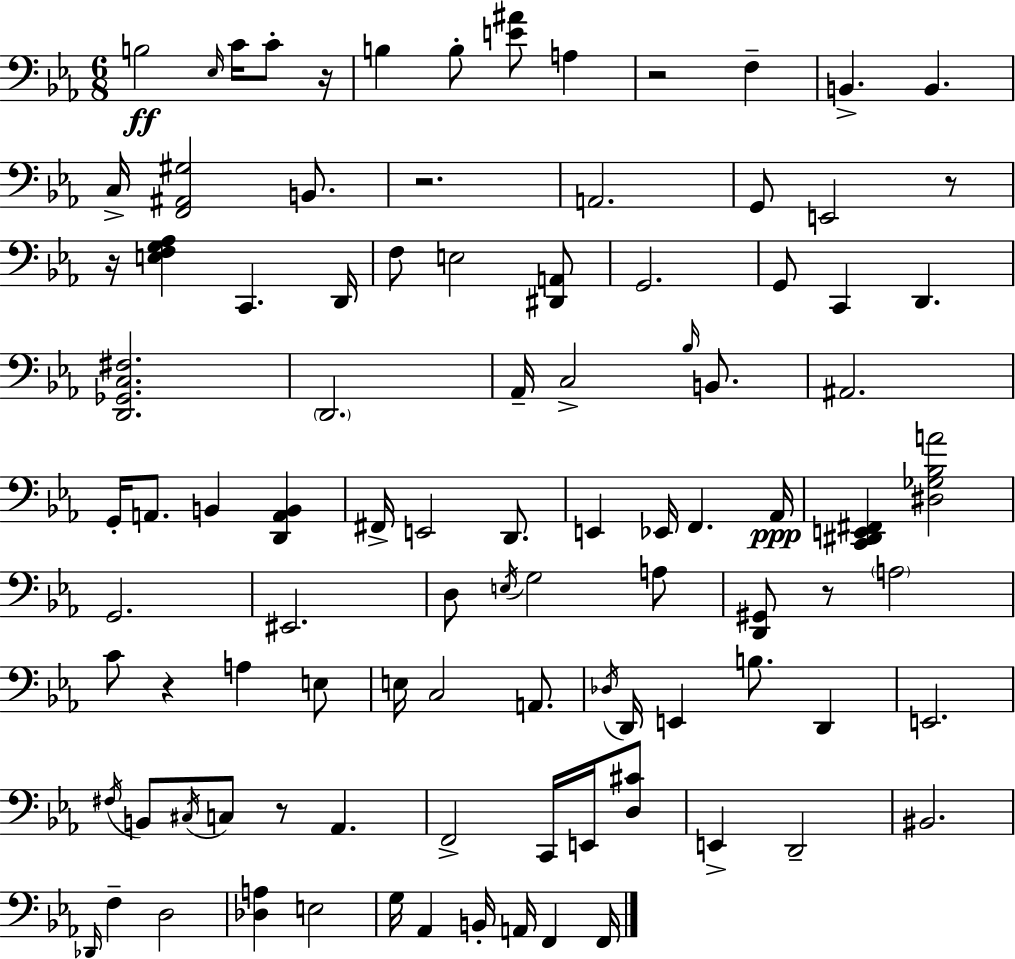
B3/h {Eb3/s} C4/s C4/e R/s B3/q B3/e [E4,A#4]/e A3/q R/h F3/q B2/q. B2/q. C3/s [F2,A#2,G#3]/h B2/e. R/h. A2/h. G2/e E2/h R/e R/s [E3,F3,G3,Ab3]/q C2/q. D2/s F3/e E3/h [D#2,A2]/e G2/h. G2/e C2/q D2/q. [D2,Gb2,C3,F#3]/h. D2/h. Ab2/s C3/h {Bb3/s} B2/e. A#2/h. G2/s A2/e. B2/q [D2,A2,B2]/q F#2/s E2/h D2/e. E2/q Eb2/s F2/q. Ab2/s [C2,D#2,E2,F#2]/q [D#3,Gb3,Bb3,A4]/h G2/h. E#2/h. D3/e {E3/s} G3/h A3/e [D2,G#2]/e R/e A3/h C4/e R/q A3/q E3/e E3/s C3/h A2/e. {Db3/s} D2/s E2/q B3/e. D2/q E2/h. {F#3/s} B2/e {C#3/s} C3/e R/e Ab2/q. F2/h C2/s E2/s [D3,C#4]/e E2/q D2/h B#2/h. {Db2/s} F3/q D3/h [Db3,A3]/q E3/h G3/s Ab2/q B2/s A2/s F2/q F2/s